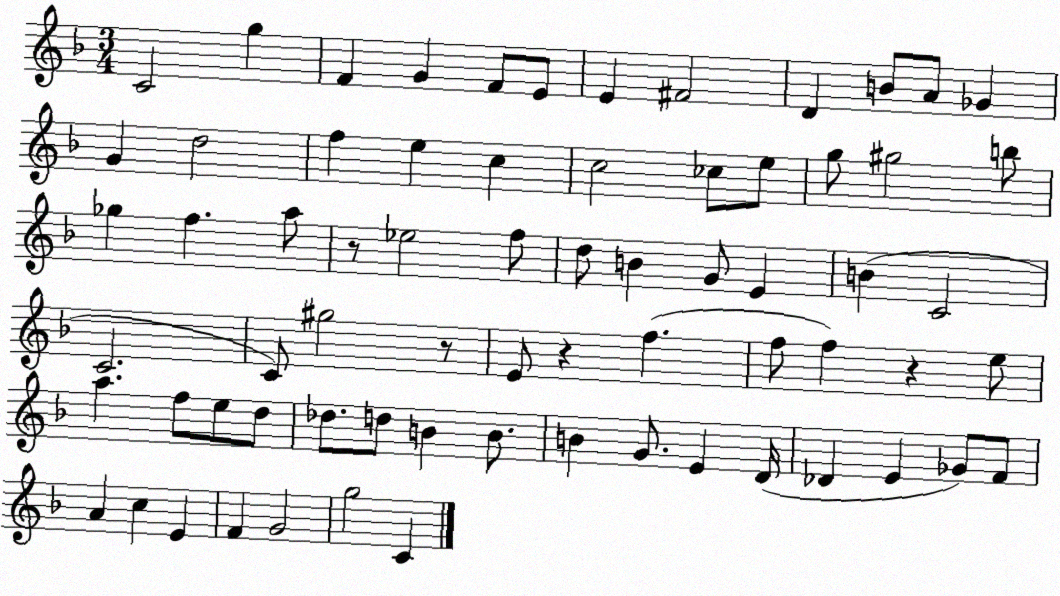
X:1
T:
M:3/4
L:1/8
K:F
C4 g2 | F2 G2 F E | E2 ^F4 | D2 =B A _G2 |
G2 d4 | f2 e2 c2 | c4 _c e | g ^g4 =b |
_g2 f3 a | z _e4 f | d =B2 G E2 | (=B2 C4 |
C6 | C) ^g4 z | E z2 (f3 | f f2) z2 e |
a3 f e d | _d3/2 =d =B2 =B3/2 | =B2 G3/2 E2 (D/2 | _D2 E2 _G) F |
A2 c2 E2 | F2 G4 | g4 C2 |]